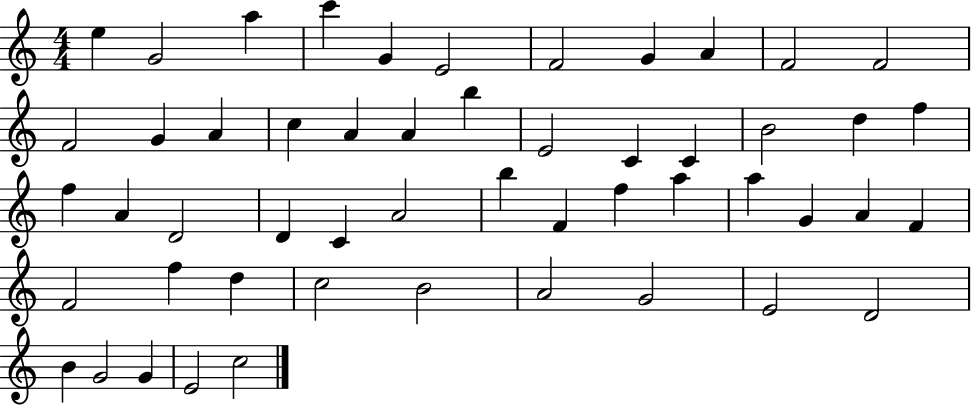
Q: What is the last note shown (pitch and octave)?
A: C5